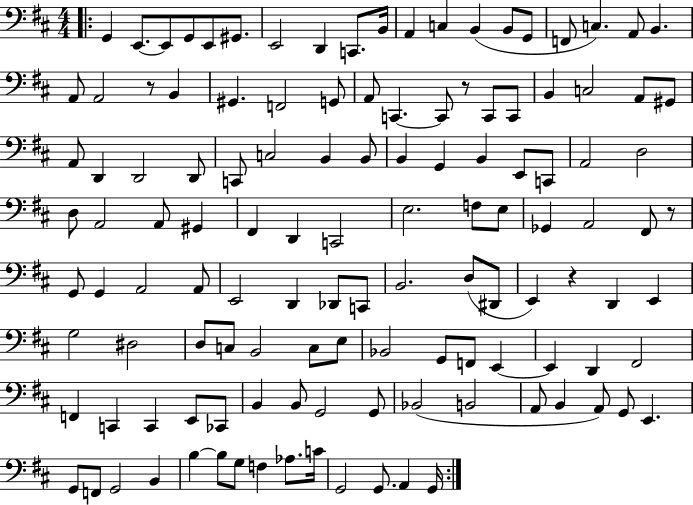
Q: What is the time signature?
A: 4/4